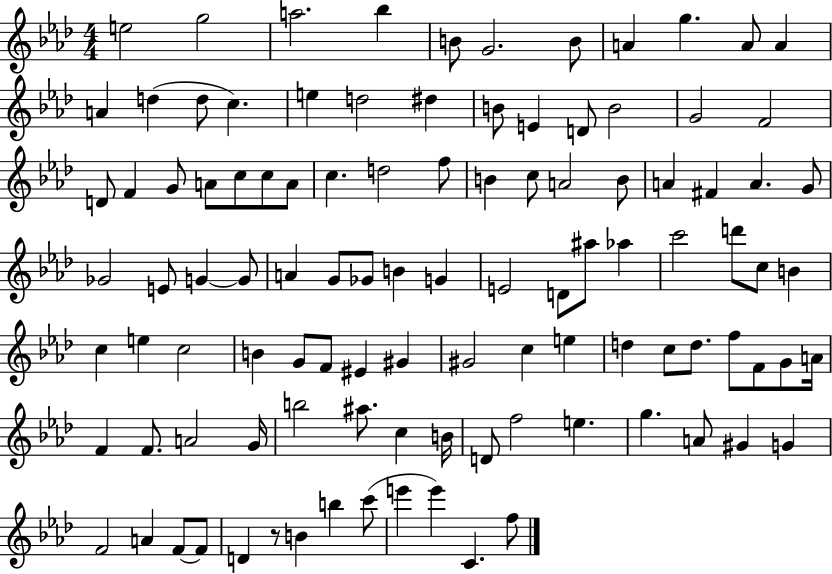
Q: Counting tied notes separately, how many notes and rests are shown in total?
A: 105